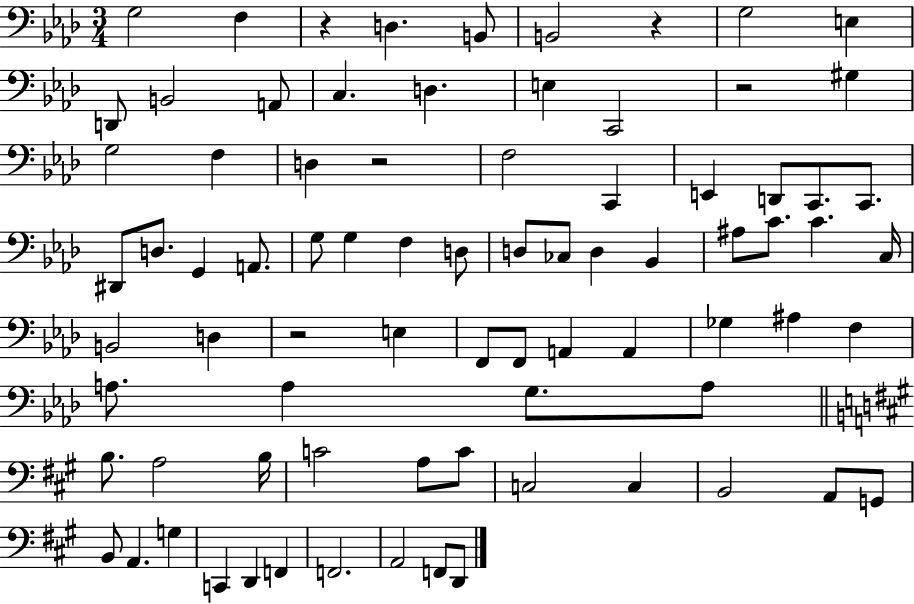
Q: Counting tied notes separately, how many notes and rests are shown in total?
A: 80